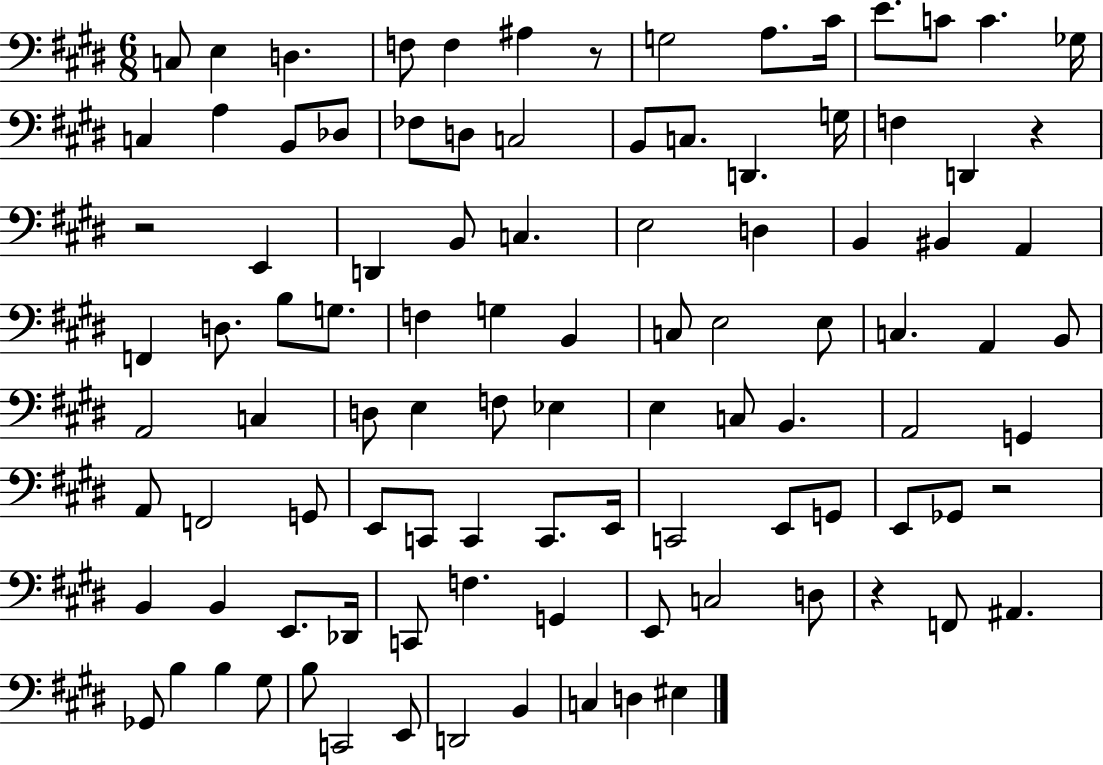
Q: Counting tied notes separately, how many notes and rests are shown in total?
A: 101